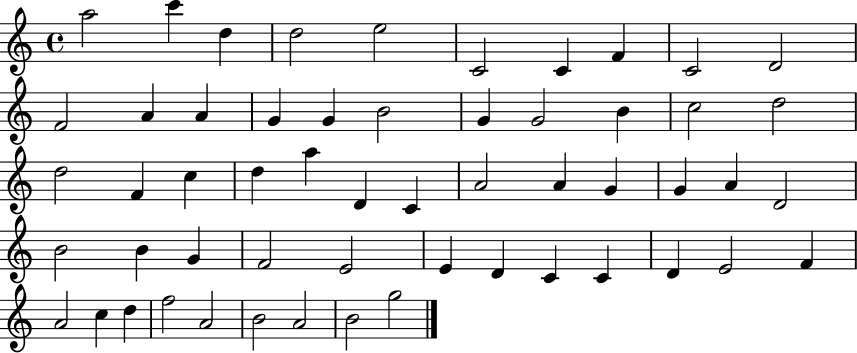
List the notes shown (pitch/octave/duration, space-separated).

A5/h C6/q D5/q D5/h E5/h C4/h C4/q F4/q C4/h D4/h F4/h A4/q A4/q G4/q G4/q B4/h G4/q G4/h B4/q C5/h D5/h D5/h F4/q C5/q D5/q A5/q D4/q C4/q A4/h A4/q G4/q G4/q A4/q D4/h B4/h B4/q G4/q F4/h E4/h E4/q D4/q C4/q C4/q D4/q E4/h F4/q A4/h C5/q D5/q F5/h A4/h B4/h A4/h B4/h G5/h